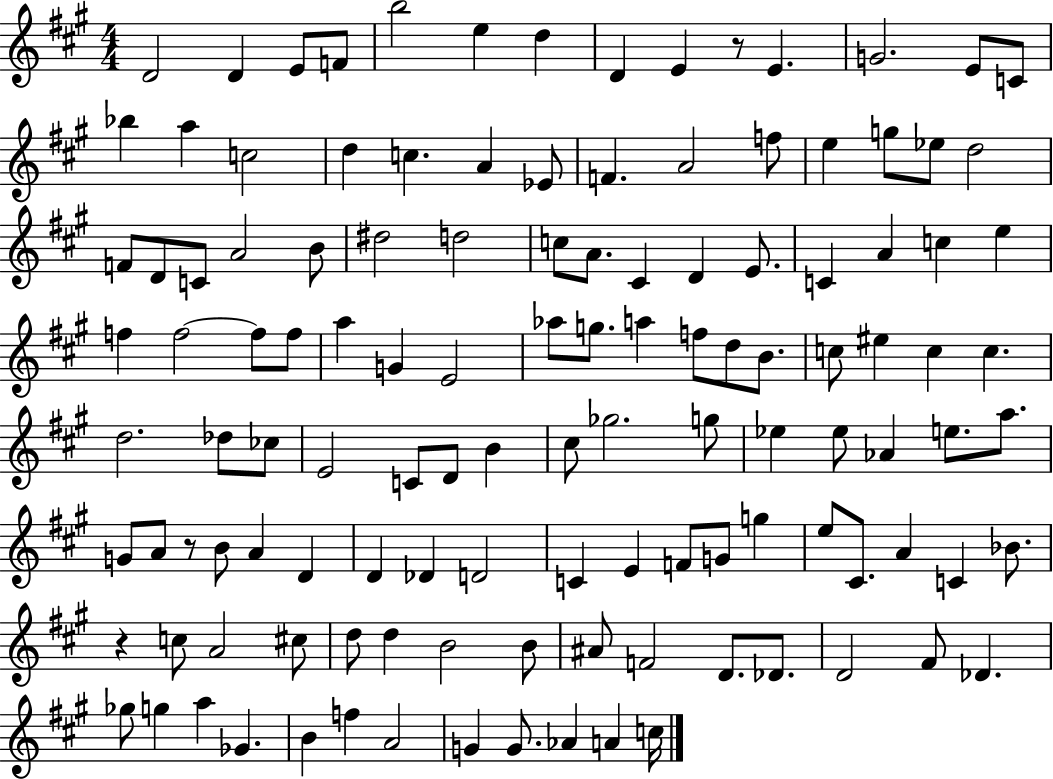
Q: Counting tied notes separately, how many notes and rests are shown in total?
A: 122